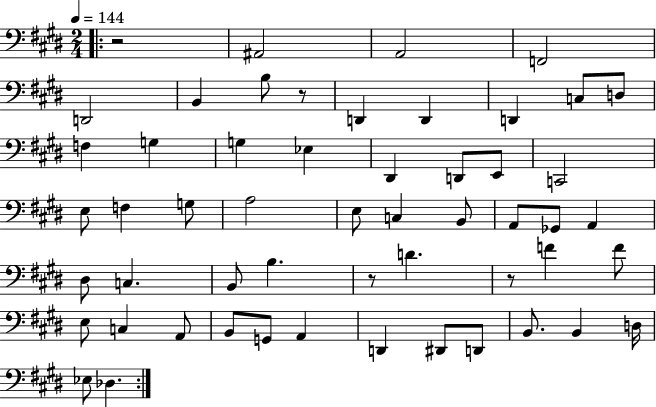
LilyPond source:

{
  \clef bass
  \numericTimeSignature
  \time 2/4
  \key e \major
  \tempo 4 = 144
  \repeat volta 2 { \bar ".|:" r2 | ais,2 | a,2 | f,2 | \break d,2 | b,4 b8 r8 | d,4 d,4 | d,4 c8 d8 | \break f4 g4 | g4 ees4 | dis,4 d,8 e,8 | c,2 | \break e8 f4 g8 | a2 | e8 c4 b,8 | a,8 ges,8 a,4 | \break dis8 c4. | b,8 b4. | r8 d'4. | r8 f'4 f'8 | \break e8 c4 a,8 | b,8 g,8 a,4 | d,4 dis,8 d,8 | b,8. b,4 d16 | \break ees8 des4. | }
}